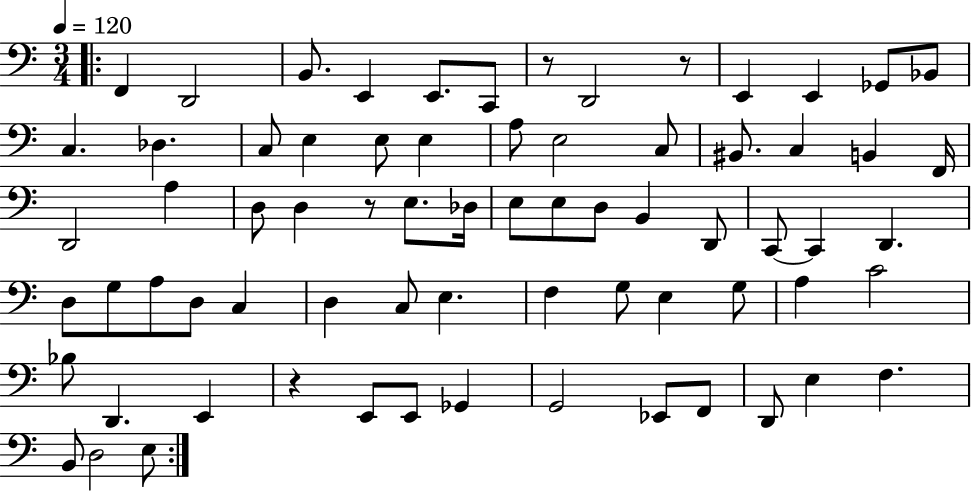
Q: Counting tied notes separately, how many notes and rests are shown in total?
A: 71